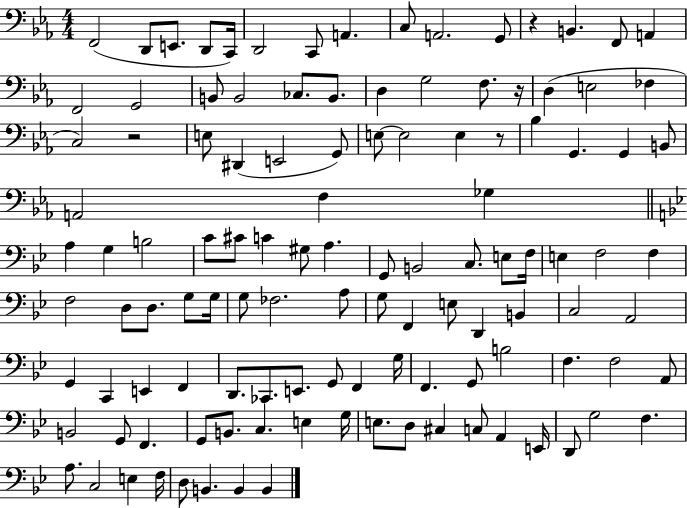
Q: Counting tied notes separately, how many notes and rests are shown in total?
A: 117